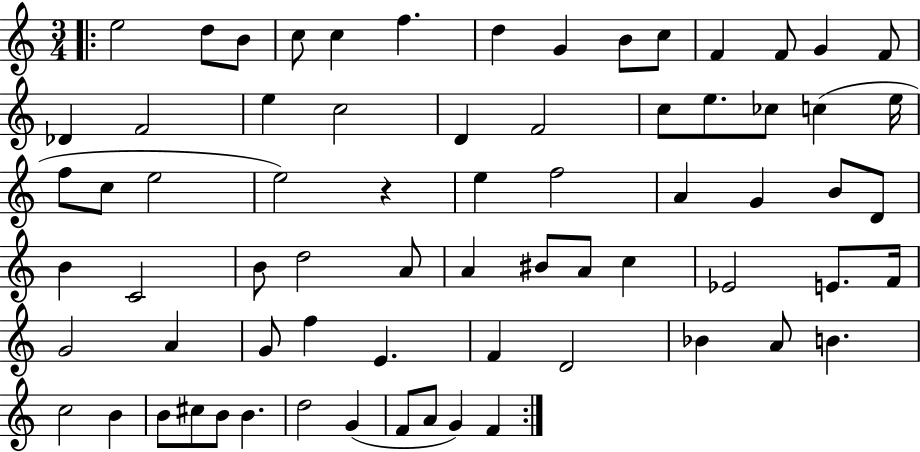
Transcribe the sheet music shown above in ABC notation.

X:1
T:
M:3/4
L:1/8
K:C
|: e4 d B | c c2 f3 | d2 G2 B c | F2 F G2 F |
_D2 F4 | e2 c4 | D2 F4 | c e3/2 _c (=c2 e/2 |
f c e4 | e4) z2 | e2 f4 | A2 G2 B D |
B2 C4 | B d4 A | A2 ^B A c2 | _E4 =E3/2 F/2 |
G4 A2 | G f2 E3 | F2 D4 | _B2 A =B3 |
c4 B2 | B ^c B B3 | d4 (G2 | F A G2) F2 :|